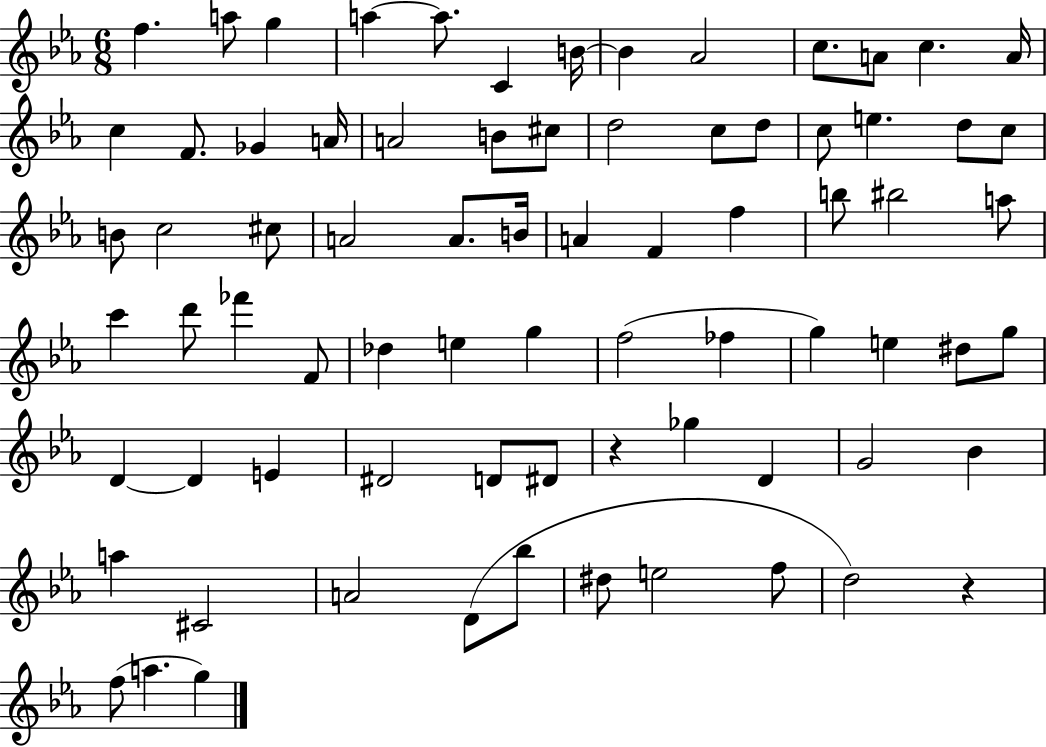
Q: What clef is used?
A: treble